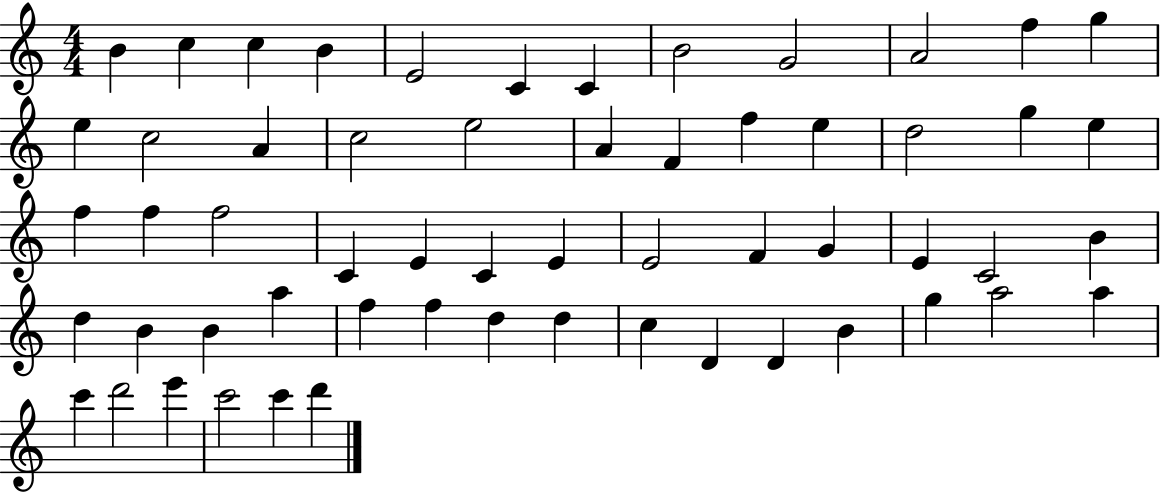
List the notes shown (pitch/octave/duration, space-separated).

B4/q C5/q C5/q B4/q E4/h C4/q C4/q B4/h G4/h A4/h F5/q G5/q E5/q C5/h A4/q C5/h E5/h A4/q F4/q F5/q E5/q D5/h G5/q E5/q F5/q F5/q F5/h C4/q E4/q C4/q E4/q E4/h F4/q G4/q E4/q C4/h B4/q D5/q B4/q B4/q A5/q F5/q F5/q D5/q D5/q C5/q D4/q D4/q B4/q G5/q A5/h A5/q C6/q D6/h E6/q C6/h C6/q D6/q